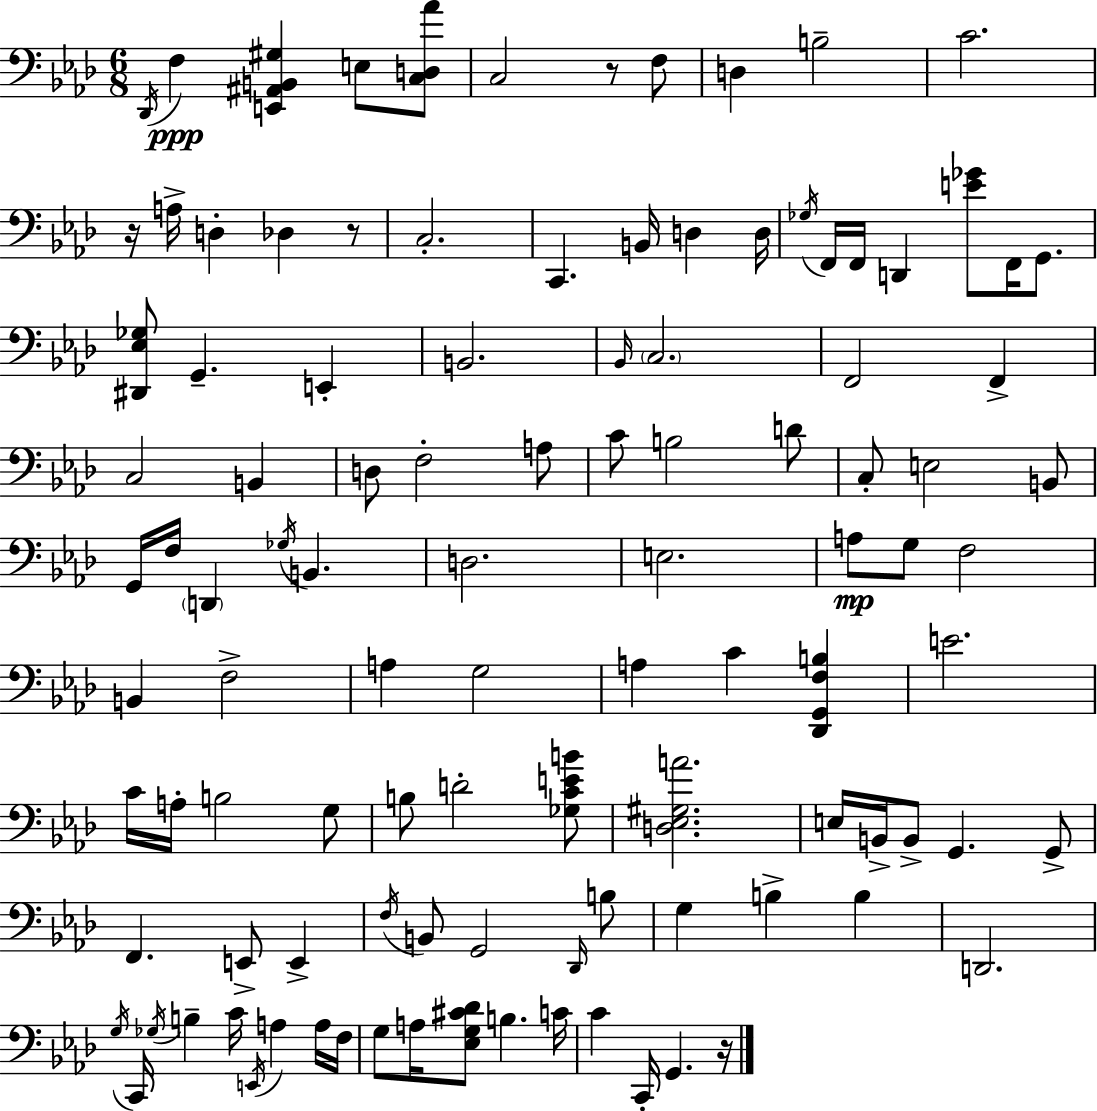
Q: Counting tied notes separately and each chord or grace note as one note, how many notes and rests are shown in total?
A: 108